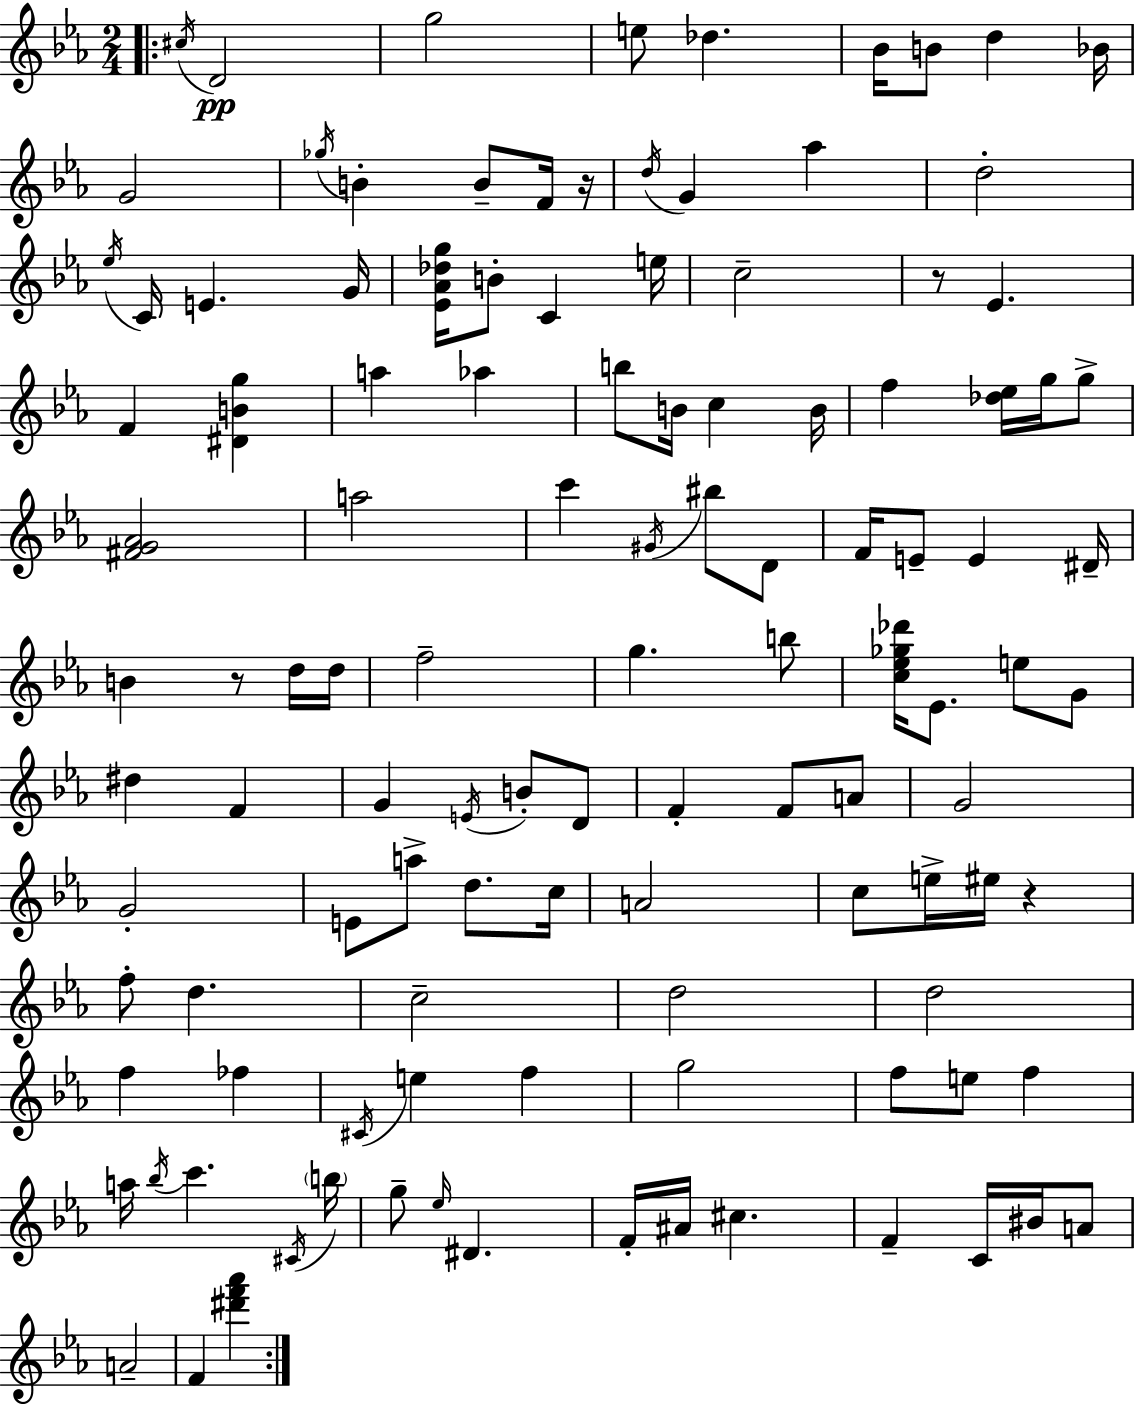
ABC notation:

X:1
T:
M:2/4
L:1/8
K:Eb
|: {/^c/2} !pp!D4 | g4 | =e _d3 | B/2 =B d2 _B/2 |
G4 | {/_g/2} .=B2 !tenuto!=B F/2 z/2 | {/d/2} G2 a2 | .d4 |
{/e/2} C/2 =E3 G/2 | [EA_dg]/2 .=B C2 =e/2 | !tenuto!c4 | z E3 |
F2 [^D=Bg]2 | =a2 _a2 | =b =B/2 c2 =B/2 | f2 [_de]/2 g/2 !accent!g |
[^FGA]4 | =a4 | c'2 {/^G/2} ^b D | F/2 !tenuto!=E =E2 !tenuto!^D/2 |
=B2 z d/2 d/2 | !tenuto!f4 | g3 =b | [ce_g_d']/2 E3/2 =e =G |
^d2 F2 | G2 {/=E/2} .=B D | .F2 F =A | G4 |
.G4 | =E !accent!=a d3/2 c/2 | =A4 | c !accent!=e/2 ^e/2 z2 |
.f d3 | !tenuto!c4 | d4 | d4 |
f2 _f2 | {/^C/2} =e2 f2 | g4 | f =e f2 |
=a/2 {/b/2} c'3 {/^C/2} =b/2 | !tenuto!g {e/2} ^D3 | .F/2 ^A/2 ^c3 | !tenuto!F2 C/2 ^B/2 =A |
!tenuto!=A4 | F2 [^d'f'a']2 :|